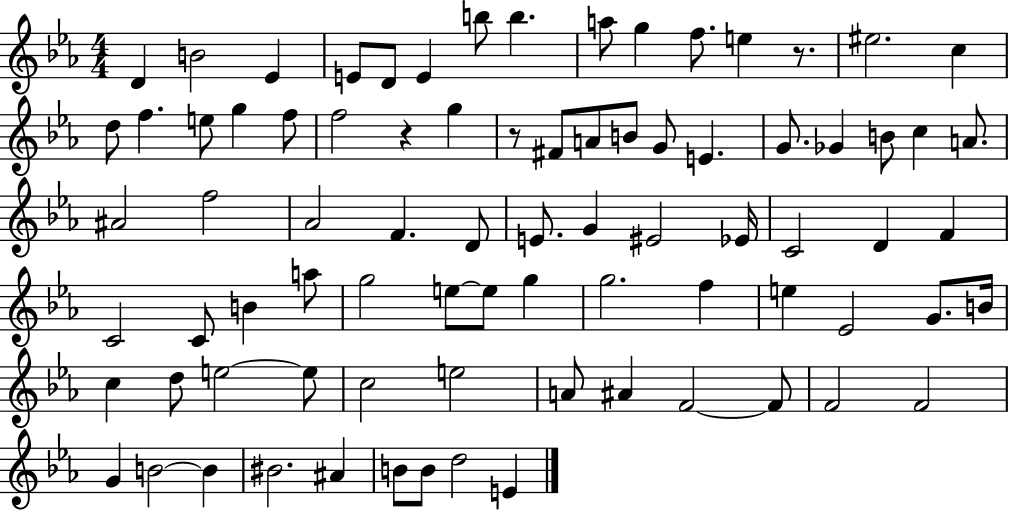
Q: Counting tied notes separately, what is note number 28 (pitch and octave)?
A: Gb4